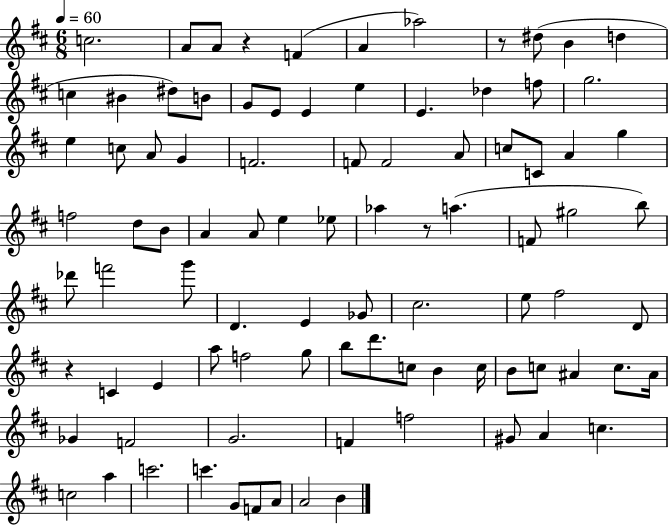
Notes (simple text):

C5/h. A4/e A4/e R/q F4/q A4/q Ab5/h R/e D#5/e B4/q D5/q C5/q B#4/q D#5/e B4/e G4/e E4/e E4/q E5/q E4/q. Db5/q F5/e G5/h. E5/q C5/e A4/e G4/q F4/h. F4/e F4/h A4/e C5/e C4/e A4/q G5/q F5/h D5/e B4/e A4/q A4/e E5/q Eb5/e Ab5/q R/e A5/q. F4/e G#5/h B5/e Db6/e F6/h G6/e D4/q. E4/q Gb4/e C#5/h. E5/e F#5/h D4/e R/q C4/q E4/q A5/e F5/h G5/e B5/e D6/e. C5/e B4/q C5/s B4/e C5/e A#4/q C5/e. A#4/s Gb4/q F4/h G4/h. F4/q F5/h G#4/e A4/q C5/q. C5/h A5/q C6/h. C6/q. G4/e F4/e A4/e A4/h B4/q